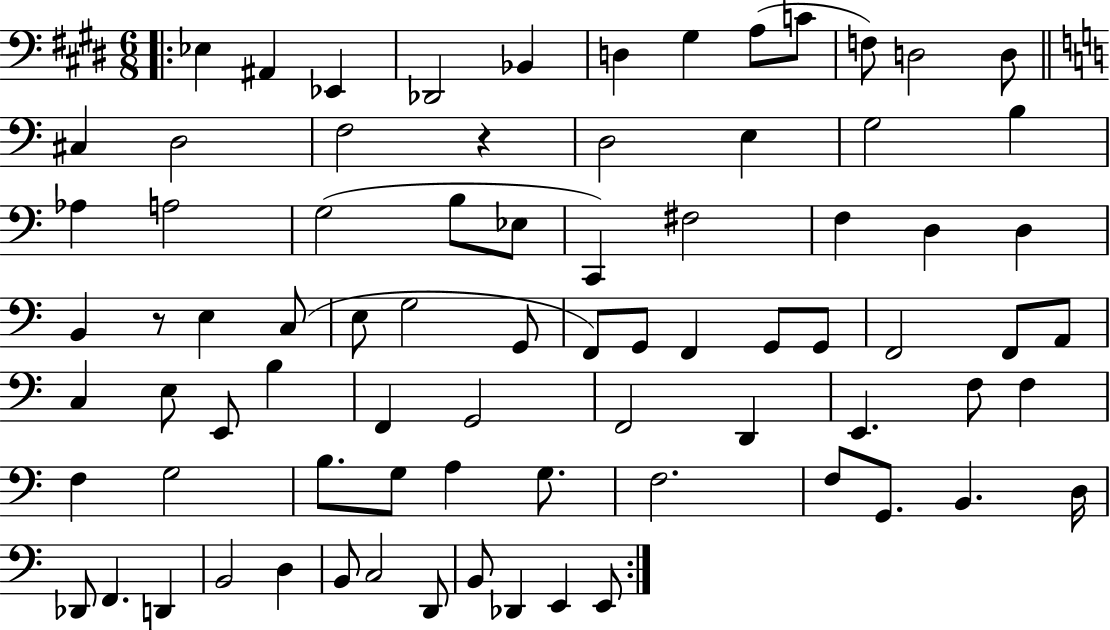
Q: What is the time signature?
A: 6/8